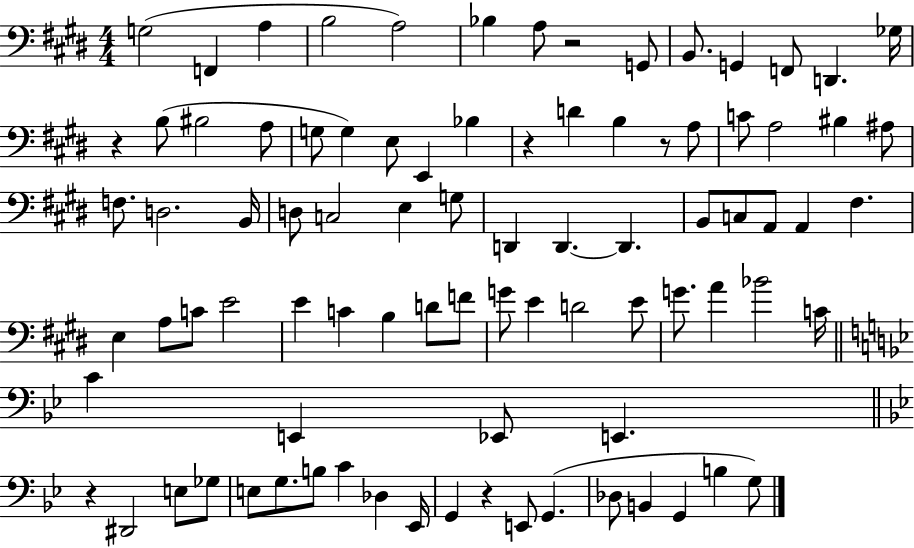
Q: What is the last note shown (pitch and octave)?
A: G3